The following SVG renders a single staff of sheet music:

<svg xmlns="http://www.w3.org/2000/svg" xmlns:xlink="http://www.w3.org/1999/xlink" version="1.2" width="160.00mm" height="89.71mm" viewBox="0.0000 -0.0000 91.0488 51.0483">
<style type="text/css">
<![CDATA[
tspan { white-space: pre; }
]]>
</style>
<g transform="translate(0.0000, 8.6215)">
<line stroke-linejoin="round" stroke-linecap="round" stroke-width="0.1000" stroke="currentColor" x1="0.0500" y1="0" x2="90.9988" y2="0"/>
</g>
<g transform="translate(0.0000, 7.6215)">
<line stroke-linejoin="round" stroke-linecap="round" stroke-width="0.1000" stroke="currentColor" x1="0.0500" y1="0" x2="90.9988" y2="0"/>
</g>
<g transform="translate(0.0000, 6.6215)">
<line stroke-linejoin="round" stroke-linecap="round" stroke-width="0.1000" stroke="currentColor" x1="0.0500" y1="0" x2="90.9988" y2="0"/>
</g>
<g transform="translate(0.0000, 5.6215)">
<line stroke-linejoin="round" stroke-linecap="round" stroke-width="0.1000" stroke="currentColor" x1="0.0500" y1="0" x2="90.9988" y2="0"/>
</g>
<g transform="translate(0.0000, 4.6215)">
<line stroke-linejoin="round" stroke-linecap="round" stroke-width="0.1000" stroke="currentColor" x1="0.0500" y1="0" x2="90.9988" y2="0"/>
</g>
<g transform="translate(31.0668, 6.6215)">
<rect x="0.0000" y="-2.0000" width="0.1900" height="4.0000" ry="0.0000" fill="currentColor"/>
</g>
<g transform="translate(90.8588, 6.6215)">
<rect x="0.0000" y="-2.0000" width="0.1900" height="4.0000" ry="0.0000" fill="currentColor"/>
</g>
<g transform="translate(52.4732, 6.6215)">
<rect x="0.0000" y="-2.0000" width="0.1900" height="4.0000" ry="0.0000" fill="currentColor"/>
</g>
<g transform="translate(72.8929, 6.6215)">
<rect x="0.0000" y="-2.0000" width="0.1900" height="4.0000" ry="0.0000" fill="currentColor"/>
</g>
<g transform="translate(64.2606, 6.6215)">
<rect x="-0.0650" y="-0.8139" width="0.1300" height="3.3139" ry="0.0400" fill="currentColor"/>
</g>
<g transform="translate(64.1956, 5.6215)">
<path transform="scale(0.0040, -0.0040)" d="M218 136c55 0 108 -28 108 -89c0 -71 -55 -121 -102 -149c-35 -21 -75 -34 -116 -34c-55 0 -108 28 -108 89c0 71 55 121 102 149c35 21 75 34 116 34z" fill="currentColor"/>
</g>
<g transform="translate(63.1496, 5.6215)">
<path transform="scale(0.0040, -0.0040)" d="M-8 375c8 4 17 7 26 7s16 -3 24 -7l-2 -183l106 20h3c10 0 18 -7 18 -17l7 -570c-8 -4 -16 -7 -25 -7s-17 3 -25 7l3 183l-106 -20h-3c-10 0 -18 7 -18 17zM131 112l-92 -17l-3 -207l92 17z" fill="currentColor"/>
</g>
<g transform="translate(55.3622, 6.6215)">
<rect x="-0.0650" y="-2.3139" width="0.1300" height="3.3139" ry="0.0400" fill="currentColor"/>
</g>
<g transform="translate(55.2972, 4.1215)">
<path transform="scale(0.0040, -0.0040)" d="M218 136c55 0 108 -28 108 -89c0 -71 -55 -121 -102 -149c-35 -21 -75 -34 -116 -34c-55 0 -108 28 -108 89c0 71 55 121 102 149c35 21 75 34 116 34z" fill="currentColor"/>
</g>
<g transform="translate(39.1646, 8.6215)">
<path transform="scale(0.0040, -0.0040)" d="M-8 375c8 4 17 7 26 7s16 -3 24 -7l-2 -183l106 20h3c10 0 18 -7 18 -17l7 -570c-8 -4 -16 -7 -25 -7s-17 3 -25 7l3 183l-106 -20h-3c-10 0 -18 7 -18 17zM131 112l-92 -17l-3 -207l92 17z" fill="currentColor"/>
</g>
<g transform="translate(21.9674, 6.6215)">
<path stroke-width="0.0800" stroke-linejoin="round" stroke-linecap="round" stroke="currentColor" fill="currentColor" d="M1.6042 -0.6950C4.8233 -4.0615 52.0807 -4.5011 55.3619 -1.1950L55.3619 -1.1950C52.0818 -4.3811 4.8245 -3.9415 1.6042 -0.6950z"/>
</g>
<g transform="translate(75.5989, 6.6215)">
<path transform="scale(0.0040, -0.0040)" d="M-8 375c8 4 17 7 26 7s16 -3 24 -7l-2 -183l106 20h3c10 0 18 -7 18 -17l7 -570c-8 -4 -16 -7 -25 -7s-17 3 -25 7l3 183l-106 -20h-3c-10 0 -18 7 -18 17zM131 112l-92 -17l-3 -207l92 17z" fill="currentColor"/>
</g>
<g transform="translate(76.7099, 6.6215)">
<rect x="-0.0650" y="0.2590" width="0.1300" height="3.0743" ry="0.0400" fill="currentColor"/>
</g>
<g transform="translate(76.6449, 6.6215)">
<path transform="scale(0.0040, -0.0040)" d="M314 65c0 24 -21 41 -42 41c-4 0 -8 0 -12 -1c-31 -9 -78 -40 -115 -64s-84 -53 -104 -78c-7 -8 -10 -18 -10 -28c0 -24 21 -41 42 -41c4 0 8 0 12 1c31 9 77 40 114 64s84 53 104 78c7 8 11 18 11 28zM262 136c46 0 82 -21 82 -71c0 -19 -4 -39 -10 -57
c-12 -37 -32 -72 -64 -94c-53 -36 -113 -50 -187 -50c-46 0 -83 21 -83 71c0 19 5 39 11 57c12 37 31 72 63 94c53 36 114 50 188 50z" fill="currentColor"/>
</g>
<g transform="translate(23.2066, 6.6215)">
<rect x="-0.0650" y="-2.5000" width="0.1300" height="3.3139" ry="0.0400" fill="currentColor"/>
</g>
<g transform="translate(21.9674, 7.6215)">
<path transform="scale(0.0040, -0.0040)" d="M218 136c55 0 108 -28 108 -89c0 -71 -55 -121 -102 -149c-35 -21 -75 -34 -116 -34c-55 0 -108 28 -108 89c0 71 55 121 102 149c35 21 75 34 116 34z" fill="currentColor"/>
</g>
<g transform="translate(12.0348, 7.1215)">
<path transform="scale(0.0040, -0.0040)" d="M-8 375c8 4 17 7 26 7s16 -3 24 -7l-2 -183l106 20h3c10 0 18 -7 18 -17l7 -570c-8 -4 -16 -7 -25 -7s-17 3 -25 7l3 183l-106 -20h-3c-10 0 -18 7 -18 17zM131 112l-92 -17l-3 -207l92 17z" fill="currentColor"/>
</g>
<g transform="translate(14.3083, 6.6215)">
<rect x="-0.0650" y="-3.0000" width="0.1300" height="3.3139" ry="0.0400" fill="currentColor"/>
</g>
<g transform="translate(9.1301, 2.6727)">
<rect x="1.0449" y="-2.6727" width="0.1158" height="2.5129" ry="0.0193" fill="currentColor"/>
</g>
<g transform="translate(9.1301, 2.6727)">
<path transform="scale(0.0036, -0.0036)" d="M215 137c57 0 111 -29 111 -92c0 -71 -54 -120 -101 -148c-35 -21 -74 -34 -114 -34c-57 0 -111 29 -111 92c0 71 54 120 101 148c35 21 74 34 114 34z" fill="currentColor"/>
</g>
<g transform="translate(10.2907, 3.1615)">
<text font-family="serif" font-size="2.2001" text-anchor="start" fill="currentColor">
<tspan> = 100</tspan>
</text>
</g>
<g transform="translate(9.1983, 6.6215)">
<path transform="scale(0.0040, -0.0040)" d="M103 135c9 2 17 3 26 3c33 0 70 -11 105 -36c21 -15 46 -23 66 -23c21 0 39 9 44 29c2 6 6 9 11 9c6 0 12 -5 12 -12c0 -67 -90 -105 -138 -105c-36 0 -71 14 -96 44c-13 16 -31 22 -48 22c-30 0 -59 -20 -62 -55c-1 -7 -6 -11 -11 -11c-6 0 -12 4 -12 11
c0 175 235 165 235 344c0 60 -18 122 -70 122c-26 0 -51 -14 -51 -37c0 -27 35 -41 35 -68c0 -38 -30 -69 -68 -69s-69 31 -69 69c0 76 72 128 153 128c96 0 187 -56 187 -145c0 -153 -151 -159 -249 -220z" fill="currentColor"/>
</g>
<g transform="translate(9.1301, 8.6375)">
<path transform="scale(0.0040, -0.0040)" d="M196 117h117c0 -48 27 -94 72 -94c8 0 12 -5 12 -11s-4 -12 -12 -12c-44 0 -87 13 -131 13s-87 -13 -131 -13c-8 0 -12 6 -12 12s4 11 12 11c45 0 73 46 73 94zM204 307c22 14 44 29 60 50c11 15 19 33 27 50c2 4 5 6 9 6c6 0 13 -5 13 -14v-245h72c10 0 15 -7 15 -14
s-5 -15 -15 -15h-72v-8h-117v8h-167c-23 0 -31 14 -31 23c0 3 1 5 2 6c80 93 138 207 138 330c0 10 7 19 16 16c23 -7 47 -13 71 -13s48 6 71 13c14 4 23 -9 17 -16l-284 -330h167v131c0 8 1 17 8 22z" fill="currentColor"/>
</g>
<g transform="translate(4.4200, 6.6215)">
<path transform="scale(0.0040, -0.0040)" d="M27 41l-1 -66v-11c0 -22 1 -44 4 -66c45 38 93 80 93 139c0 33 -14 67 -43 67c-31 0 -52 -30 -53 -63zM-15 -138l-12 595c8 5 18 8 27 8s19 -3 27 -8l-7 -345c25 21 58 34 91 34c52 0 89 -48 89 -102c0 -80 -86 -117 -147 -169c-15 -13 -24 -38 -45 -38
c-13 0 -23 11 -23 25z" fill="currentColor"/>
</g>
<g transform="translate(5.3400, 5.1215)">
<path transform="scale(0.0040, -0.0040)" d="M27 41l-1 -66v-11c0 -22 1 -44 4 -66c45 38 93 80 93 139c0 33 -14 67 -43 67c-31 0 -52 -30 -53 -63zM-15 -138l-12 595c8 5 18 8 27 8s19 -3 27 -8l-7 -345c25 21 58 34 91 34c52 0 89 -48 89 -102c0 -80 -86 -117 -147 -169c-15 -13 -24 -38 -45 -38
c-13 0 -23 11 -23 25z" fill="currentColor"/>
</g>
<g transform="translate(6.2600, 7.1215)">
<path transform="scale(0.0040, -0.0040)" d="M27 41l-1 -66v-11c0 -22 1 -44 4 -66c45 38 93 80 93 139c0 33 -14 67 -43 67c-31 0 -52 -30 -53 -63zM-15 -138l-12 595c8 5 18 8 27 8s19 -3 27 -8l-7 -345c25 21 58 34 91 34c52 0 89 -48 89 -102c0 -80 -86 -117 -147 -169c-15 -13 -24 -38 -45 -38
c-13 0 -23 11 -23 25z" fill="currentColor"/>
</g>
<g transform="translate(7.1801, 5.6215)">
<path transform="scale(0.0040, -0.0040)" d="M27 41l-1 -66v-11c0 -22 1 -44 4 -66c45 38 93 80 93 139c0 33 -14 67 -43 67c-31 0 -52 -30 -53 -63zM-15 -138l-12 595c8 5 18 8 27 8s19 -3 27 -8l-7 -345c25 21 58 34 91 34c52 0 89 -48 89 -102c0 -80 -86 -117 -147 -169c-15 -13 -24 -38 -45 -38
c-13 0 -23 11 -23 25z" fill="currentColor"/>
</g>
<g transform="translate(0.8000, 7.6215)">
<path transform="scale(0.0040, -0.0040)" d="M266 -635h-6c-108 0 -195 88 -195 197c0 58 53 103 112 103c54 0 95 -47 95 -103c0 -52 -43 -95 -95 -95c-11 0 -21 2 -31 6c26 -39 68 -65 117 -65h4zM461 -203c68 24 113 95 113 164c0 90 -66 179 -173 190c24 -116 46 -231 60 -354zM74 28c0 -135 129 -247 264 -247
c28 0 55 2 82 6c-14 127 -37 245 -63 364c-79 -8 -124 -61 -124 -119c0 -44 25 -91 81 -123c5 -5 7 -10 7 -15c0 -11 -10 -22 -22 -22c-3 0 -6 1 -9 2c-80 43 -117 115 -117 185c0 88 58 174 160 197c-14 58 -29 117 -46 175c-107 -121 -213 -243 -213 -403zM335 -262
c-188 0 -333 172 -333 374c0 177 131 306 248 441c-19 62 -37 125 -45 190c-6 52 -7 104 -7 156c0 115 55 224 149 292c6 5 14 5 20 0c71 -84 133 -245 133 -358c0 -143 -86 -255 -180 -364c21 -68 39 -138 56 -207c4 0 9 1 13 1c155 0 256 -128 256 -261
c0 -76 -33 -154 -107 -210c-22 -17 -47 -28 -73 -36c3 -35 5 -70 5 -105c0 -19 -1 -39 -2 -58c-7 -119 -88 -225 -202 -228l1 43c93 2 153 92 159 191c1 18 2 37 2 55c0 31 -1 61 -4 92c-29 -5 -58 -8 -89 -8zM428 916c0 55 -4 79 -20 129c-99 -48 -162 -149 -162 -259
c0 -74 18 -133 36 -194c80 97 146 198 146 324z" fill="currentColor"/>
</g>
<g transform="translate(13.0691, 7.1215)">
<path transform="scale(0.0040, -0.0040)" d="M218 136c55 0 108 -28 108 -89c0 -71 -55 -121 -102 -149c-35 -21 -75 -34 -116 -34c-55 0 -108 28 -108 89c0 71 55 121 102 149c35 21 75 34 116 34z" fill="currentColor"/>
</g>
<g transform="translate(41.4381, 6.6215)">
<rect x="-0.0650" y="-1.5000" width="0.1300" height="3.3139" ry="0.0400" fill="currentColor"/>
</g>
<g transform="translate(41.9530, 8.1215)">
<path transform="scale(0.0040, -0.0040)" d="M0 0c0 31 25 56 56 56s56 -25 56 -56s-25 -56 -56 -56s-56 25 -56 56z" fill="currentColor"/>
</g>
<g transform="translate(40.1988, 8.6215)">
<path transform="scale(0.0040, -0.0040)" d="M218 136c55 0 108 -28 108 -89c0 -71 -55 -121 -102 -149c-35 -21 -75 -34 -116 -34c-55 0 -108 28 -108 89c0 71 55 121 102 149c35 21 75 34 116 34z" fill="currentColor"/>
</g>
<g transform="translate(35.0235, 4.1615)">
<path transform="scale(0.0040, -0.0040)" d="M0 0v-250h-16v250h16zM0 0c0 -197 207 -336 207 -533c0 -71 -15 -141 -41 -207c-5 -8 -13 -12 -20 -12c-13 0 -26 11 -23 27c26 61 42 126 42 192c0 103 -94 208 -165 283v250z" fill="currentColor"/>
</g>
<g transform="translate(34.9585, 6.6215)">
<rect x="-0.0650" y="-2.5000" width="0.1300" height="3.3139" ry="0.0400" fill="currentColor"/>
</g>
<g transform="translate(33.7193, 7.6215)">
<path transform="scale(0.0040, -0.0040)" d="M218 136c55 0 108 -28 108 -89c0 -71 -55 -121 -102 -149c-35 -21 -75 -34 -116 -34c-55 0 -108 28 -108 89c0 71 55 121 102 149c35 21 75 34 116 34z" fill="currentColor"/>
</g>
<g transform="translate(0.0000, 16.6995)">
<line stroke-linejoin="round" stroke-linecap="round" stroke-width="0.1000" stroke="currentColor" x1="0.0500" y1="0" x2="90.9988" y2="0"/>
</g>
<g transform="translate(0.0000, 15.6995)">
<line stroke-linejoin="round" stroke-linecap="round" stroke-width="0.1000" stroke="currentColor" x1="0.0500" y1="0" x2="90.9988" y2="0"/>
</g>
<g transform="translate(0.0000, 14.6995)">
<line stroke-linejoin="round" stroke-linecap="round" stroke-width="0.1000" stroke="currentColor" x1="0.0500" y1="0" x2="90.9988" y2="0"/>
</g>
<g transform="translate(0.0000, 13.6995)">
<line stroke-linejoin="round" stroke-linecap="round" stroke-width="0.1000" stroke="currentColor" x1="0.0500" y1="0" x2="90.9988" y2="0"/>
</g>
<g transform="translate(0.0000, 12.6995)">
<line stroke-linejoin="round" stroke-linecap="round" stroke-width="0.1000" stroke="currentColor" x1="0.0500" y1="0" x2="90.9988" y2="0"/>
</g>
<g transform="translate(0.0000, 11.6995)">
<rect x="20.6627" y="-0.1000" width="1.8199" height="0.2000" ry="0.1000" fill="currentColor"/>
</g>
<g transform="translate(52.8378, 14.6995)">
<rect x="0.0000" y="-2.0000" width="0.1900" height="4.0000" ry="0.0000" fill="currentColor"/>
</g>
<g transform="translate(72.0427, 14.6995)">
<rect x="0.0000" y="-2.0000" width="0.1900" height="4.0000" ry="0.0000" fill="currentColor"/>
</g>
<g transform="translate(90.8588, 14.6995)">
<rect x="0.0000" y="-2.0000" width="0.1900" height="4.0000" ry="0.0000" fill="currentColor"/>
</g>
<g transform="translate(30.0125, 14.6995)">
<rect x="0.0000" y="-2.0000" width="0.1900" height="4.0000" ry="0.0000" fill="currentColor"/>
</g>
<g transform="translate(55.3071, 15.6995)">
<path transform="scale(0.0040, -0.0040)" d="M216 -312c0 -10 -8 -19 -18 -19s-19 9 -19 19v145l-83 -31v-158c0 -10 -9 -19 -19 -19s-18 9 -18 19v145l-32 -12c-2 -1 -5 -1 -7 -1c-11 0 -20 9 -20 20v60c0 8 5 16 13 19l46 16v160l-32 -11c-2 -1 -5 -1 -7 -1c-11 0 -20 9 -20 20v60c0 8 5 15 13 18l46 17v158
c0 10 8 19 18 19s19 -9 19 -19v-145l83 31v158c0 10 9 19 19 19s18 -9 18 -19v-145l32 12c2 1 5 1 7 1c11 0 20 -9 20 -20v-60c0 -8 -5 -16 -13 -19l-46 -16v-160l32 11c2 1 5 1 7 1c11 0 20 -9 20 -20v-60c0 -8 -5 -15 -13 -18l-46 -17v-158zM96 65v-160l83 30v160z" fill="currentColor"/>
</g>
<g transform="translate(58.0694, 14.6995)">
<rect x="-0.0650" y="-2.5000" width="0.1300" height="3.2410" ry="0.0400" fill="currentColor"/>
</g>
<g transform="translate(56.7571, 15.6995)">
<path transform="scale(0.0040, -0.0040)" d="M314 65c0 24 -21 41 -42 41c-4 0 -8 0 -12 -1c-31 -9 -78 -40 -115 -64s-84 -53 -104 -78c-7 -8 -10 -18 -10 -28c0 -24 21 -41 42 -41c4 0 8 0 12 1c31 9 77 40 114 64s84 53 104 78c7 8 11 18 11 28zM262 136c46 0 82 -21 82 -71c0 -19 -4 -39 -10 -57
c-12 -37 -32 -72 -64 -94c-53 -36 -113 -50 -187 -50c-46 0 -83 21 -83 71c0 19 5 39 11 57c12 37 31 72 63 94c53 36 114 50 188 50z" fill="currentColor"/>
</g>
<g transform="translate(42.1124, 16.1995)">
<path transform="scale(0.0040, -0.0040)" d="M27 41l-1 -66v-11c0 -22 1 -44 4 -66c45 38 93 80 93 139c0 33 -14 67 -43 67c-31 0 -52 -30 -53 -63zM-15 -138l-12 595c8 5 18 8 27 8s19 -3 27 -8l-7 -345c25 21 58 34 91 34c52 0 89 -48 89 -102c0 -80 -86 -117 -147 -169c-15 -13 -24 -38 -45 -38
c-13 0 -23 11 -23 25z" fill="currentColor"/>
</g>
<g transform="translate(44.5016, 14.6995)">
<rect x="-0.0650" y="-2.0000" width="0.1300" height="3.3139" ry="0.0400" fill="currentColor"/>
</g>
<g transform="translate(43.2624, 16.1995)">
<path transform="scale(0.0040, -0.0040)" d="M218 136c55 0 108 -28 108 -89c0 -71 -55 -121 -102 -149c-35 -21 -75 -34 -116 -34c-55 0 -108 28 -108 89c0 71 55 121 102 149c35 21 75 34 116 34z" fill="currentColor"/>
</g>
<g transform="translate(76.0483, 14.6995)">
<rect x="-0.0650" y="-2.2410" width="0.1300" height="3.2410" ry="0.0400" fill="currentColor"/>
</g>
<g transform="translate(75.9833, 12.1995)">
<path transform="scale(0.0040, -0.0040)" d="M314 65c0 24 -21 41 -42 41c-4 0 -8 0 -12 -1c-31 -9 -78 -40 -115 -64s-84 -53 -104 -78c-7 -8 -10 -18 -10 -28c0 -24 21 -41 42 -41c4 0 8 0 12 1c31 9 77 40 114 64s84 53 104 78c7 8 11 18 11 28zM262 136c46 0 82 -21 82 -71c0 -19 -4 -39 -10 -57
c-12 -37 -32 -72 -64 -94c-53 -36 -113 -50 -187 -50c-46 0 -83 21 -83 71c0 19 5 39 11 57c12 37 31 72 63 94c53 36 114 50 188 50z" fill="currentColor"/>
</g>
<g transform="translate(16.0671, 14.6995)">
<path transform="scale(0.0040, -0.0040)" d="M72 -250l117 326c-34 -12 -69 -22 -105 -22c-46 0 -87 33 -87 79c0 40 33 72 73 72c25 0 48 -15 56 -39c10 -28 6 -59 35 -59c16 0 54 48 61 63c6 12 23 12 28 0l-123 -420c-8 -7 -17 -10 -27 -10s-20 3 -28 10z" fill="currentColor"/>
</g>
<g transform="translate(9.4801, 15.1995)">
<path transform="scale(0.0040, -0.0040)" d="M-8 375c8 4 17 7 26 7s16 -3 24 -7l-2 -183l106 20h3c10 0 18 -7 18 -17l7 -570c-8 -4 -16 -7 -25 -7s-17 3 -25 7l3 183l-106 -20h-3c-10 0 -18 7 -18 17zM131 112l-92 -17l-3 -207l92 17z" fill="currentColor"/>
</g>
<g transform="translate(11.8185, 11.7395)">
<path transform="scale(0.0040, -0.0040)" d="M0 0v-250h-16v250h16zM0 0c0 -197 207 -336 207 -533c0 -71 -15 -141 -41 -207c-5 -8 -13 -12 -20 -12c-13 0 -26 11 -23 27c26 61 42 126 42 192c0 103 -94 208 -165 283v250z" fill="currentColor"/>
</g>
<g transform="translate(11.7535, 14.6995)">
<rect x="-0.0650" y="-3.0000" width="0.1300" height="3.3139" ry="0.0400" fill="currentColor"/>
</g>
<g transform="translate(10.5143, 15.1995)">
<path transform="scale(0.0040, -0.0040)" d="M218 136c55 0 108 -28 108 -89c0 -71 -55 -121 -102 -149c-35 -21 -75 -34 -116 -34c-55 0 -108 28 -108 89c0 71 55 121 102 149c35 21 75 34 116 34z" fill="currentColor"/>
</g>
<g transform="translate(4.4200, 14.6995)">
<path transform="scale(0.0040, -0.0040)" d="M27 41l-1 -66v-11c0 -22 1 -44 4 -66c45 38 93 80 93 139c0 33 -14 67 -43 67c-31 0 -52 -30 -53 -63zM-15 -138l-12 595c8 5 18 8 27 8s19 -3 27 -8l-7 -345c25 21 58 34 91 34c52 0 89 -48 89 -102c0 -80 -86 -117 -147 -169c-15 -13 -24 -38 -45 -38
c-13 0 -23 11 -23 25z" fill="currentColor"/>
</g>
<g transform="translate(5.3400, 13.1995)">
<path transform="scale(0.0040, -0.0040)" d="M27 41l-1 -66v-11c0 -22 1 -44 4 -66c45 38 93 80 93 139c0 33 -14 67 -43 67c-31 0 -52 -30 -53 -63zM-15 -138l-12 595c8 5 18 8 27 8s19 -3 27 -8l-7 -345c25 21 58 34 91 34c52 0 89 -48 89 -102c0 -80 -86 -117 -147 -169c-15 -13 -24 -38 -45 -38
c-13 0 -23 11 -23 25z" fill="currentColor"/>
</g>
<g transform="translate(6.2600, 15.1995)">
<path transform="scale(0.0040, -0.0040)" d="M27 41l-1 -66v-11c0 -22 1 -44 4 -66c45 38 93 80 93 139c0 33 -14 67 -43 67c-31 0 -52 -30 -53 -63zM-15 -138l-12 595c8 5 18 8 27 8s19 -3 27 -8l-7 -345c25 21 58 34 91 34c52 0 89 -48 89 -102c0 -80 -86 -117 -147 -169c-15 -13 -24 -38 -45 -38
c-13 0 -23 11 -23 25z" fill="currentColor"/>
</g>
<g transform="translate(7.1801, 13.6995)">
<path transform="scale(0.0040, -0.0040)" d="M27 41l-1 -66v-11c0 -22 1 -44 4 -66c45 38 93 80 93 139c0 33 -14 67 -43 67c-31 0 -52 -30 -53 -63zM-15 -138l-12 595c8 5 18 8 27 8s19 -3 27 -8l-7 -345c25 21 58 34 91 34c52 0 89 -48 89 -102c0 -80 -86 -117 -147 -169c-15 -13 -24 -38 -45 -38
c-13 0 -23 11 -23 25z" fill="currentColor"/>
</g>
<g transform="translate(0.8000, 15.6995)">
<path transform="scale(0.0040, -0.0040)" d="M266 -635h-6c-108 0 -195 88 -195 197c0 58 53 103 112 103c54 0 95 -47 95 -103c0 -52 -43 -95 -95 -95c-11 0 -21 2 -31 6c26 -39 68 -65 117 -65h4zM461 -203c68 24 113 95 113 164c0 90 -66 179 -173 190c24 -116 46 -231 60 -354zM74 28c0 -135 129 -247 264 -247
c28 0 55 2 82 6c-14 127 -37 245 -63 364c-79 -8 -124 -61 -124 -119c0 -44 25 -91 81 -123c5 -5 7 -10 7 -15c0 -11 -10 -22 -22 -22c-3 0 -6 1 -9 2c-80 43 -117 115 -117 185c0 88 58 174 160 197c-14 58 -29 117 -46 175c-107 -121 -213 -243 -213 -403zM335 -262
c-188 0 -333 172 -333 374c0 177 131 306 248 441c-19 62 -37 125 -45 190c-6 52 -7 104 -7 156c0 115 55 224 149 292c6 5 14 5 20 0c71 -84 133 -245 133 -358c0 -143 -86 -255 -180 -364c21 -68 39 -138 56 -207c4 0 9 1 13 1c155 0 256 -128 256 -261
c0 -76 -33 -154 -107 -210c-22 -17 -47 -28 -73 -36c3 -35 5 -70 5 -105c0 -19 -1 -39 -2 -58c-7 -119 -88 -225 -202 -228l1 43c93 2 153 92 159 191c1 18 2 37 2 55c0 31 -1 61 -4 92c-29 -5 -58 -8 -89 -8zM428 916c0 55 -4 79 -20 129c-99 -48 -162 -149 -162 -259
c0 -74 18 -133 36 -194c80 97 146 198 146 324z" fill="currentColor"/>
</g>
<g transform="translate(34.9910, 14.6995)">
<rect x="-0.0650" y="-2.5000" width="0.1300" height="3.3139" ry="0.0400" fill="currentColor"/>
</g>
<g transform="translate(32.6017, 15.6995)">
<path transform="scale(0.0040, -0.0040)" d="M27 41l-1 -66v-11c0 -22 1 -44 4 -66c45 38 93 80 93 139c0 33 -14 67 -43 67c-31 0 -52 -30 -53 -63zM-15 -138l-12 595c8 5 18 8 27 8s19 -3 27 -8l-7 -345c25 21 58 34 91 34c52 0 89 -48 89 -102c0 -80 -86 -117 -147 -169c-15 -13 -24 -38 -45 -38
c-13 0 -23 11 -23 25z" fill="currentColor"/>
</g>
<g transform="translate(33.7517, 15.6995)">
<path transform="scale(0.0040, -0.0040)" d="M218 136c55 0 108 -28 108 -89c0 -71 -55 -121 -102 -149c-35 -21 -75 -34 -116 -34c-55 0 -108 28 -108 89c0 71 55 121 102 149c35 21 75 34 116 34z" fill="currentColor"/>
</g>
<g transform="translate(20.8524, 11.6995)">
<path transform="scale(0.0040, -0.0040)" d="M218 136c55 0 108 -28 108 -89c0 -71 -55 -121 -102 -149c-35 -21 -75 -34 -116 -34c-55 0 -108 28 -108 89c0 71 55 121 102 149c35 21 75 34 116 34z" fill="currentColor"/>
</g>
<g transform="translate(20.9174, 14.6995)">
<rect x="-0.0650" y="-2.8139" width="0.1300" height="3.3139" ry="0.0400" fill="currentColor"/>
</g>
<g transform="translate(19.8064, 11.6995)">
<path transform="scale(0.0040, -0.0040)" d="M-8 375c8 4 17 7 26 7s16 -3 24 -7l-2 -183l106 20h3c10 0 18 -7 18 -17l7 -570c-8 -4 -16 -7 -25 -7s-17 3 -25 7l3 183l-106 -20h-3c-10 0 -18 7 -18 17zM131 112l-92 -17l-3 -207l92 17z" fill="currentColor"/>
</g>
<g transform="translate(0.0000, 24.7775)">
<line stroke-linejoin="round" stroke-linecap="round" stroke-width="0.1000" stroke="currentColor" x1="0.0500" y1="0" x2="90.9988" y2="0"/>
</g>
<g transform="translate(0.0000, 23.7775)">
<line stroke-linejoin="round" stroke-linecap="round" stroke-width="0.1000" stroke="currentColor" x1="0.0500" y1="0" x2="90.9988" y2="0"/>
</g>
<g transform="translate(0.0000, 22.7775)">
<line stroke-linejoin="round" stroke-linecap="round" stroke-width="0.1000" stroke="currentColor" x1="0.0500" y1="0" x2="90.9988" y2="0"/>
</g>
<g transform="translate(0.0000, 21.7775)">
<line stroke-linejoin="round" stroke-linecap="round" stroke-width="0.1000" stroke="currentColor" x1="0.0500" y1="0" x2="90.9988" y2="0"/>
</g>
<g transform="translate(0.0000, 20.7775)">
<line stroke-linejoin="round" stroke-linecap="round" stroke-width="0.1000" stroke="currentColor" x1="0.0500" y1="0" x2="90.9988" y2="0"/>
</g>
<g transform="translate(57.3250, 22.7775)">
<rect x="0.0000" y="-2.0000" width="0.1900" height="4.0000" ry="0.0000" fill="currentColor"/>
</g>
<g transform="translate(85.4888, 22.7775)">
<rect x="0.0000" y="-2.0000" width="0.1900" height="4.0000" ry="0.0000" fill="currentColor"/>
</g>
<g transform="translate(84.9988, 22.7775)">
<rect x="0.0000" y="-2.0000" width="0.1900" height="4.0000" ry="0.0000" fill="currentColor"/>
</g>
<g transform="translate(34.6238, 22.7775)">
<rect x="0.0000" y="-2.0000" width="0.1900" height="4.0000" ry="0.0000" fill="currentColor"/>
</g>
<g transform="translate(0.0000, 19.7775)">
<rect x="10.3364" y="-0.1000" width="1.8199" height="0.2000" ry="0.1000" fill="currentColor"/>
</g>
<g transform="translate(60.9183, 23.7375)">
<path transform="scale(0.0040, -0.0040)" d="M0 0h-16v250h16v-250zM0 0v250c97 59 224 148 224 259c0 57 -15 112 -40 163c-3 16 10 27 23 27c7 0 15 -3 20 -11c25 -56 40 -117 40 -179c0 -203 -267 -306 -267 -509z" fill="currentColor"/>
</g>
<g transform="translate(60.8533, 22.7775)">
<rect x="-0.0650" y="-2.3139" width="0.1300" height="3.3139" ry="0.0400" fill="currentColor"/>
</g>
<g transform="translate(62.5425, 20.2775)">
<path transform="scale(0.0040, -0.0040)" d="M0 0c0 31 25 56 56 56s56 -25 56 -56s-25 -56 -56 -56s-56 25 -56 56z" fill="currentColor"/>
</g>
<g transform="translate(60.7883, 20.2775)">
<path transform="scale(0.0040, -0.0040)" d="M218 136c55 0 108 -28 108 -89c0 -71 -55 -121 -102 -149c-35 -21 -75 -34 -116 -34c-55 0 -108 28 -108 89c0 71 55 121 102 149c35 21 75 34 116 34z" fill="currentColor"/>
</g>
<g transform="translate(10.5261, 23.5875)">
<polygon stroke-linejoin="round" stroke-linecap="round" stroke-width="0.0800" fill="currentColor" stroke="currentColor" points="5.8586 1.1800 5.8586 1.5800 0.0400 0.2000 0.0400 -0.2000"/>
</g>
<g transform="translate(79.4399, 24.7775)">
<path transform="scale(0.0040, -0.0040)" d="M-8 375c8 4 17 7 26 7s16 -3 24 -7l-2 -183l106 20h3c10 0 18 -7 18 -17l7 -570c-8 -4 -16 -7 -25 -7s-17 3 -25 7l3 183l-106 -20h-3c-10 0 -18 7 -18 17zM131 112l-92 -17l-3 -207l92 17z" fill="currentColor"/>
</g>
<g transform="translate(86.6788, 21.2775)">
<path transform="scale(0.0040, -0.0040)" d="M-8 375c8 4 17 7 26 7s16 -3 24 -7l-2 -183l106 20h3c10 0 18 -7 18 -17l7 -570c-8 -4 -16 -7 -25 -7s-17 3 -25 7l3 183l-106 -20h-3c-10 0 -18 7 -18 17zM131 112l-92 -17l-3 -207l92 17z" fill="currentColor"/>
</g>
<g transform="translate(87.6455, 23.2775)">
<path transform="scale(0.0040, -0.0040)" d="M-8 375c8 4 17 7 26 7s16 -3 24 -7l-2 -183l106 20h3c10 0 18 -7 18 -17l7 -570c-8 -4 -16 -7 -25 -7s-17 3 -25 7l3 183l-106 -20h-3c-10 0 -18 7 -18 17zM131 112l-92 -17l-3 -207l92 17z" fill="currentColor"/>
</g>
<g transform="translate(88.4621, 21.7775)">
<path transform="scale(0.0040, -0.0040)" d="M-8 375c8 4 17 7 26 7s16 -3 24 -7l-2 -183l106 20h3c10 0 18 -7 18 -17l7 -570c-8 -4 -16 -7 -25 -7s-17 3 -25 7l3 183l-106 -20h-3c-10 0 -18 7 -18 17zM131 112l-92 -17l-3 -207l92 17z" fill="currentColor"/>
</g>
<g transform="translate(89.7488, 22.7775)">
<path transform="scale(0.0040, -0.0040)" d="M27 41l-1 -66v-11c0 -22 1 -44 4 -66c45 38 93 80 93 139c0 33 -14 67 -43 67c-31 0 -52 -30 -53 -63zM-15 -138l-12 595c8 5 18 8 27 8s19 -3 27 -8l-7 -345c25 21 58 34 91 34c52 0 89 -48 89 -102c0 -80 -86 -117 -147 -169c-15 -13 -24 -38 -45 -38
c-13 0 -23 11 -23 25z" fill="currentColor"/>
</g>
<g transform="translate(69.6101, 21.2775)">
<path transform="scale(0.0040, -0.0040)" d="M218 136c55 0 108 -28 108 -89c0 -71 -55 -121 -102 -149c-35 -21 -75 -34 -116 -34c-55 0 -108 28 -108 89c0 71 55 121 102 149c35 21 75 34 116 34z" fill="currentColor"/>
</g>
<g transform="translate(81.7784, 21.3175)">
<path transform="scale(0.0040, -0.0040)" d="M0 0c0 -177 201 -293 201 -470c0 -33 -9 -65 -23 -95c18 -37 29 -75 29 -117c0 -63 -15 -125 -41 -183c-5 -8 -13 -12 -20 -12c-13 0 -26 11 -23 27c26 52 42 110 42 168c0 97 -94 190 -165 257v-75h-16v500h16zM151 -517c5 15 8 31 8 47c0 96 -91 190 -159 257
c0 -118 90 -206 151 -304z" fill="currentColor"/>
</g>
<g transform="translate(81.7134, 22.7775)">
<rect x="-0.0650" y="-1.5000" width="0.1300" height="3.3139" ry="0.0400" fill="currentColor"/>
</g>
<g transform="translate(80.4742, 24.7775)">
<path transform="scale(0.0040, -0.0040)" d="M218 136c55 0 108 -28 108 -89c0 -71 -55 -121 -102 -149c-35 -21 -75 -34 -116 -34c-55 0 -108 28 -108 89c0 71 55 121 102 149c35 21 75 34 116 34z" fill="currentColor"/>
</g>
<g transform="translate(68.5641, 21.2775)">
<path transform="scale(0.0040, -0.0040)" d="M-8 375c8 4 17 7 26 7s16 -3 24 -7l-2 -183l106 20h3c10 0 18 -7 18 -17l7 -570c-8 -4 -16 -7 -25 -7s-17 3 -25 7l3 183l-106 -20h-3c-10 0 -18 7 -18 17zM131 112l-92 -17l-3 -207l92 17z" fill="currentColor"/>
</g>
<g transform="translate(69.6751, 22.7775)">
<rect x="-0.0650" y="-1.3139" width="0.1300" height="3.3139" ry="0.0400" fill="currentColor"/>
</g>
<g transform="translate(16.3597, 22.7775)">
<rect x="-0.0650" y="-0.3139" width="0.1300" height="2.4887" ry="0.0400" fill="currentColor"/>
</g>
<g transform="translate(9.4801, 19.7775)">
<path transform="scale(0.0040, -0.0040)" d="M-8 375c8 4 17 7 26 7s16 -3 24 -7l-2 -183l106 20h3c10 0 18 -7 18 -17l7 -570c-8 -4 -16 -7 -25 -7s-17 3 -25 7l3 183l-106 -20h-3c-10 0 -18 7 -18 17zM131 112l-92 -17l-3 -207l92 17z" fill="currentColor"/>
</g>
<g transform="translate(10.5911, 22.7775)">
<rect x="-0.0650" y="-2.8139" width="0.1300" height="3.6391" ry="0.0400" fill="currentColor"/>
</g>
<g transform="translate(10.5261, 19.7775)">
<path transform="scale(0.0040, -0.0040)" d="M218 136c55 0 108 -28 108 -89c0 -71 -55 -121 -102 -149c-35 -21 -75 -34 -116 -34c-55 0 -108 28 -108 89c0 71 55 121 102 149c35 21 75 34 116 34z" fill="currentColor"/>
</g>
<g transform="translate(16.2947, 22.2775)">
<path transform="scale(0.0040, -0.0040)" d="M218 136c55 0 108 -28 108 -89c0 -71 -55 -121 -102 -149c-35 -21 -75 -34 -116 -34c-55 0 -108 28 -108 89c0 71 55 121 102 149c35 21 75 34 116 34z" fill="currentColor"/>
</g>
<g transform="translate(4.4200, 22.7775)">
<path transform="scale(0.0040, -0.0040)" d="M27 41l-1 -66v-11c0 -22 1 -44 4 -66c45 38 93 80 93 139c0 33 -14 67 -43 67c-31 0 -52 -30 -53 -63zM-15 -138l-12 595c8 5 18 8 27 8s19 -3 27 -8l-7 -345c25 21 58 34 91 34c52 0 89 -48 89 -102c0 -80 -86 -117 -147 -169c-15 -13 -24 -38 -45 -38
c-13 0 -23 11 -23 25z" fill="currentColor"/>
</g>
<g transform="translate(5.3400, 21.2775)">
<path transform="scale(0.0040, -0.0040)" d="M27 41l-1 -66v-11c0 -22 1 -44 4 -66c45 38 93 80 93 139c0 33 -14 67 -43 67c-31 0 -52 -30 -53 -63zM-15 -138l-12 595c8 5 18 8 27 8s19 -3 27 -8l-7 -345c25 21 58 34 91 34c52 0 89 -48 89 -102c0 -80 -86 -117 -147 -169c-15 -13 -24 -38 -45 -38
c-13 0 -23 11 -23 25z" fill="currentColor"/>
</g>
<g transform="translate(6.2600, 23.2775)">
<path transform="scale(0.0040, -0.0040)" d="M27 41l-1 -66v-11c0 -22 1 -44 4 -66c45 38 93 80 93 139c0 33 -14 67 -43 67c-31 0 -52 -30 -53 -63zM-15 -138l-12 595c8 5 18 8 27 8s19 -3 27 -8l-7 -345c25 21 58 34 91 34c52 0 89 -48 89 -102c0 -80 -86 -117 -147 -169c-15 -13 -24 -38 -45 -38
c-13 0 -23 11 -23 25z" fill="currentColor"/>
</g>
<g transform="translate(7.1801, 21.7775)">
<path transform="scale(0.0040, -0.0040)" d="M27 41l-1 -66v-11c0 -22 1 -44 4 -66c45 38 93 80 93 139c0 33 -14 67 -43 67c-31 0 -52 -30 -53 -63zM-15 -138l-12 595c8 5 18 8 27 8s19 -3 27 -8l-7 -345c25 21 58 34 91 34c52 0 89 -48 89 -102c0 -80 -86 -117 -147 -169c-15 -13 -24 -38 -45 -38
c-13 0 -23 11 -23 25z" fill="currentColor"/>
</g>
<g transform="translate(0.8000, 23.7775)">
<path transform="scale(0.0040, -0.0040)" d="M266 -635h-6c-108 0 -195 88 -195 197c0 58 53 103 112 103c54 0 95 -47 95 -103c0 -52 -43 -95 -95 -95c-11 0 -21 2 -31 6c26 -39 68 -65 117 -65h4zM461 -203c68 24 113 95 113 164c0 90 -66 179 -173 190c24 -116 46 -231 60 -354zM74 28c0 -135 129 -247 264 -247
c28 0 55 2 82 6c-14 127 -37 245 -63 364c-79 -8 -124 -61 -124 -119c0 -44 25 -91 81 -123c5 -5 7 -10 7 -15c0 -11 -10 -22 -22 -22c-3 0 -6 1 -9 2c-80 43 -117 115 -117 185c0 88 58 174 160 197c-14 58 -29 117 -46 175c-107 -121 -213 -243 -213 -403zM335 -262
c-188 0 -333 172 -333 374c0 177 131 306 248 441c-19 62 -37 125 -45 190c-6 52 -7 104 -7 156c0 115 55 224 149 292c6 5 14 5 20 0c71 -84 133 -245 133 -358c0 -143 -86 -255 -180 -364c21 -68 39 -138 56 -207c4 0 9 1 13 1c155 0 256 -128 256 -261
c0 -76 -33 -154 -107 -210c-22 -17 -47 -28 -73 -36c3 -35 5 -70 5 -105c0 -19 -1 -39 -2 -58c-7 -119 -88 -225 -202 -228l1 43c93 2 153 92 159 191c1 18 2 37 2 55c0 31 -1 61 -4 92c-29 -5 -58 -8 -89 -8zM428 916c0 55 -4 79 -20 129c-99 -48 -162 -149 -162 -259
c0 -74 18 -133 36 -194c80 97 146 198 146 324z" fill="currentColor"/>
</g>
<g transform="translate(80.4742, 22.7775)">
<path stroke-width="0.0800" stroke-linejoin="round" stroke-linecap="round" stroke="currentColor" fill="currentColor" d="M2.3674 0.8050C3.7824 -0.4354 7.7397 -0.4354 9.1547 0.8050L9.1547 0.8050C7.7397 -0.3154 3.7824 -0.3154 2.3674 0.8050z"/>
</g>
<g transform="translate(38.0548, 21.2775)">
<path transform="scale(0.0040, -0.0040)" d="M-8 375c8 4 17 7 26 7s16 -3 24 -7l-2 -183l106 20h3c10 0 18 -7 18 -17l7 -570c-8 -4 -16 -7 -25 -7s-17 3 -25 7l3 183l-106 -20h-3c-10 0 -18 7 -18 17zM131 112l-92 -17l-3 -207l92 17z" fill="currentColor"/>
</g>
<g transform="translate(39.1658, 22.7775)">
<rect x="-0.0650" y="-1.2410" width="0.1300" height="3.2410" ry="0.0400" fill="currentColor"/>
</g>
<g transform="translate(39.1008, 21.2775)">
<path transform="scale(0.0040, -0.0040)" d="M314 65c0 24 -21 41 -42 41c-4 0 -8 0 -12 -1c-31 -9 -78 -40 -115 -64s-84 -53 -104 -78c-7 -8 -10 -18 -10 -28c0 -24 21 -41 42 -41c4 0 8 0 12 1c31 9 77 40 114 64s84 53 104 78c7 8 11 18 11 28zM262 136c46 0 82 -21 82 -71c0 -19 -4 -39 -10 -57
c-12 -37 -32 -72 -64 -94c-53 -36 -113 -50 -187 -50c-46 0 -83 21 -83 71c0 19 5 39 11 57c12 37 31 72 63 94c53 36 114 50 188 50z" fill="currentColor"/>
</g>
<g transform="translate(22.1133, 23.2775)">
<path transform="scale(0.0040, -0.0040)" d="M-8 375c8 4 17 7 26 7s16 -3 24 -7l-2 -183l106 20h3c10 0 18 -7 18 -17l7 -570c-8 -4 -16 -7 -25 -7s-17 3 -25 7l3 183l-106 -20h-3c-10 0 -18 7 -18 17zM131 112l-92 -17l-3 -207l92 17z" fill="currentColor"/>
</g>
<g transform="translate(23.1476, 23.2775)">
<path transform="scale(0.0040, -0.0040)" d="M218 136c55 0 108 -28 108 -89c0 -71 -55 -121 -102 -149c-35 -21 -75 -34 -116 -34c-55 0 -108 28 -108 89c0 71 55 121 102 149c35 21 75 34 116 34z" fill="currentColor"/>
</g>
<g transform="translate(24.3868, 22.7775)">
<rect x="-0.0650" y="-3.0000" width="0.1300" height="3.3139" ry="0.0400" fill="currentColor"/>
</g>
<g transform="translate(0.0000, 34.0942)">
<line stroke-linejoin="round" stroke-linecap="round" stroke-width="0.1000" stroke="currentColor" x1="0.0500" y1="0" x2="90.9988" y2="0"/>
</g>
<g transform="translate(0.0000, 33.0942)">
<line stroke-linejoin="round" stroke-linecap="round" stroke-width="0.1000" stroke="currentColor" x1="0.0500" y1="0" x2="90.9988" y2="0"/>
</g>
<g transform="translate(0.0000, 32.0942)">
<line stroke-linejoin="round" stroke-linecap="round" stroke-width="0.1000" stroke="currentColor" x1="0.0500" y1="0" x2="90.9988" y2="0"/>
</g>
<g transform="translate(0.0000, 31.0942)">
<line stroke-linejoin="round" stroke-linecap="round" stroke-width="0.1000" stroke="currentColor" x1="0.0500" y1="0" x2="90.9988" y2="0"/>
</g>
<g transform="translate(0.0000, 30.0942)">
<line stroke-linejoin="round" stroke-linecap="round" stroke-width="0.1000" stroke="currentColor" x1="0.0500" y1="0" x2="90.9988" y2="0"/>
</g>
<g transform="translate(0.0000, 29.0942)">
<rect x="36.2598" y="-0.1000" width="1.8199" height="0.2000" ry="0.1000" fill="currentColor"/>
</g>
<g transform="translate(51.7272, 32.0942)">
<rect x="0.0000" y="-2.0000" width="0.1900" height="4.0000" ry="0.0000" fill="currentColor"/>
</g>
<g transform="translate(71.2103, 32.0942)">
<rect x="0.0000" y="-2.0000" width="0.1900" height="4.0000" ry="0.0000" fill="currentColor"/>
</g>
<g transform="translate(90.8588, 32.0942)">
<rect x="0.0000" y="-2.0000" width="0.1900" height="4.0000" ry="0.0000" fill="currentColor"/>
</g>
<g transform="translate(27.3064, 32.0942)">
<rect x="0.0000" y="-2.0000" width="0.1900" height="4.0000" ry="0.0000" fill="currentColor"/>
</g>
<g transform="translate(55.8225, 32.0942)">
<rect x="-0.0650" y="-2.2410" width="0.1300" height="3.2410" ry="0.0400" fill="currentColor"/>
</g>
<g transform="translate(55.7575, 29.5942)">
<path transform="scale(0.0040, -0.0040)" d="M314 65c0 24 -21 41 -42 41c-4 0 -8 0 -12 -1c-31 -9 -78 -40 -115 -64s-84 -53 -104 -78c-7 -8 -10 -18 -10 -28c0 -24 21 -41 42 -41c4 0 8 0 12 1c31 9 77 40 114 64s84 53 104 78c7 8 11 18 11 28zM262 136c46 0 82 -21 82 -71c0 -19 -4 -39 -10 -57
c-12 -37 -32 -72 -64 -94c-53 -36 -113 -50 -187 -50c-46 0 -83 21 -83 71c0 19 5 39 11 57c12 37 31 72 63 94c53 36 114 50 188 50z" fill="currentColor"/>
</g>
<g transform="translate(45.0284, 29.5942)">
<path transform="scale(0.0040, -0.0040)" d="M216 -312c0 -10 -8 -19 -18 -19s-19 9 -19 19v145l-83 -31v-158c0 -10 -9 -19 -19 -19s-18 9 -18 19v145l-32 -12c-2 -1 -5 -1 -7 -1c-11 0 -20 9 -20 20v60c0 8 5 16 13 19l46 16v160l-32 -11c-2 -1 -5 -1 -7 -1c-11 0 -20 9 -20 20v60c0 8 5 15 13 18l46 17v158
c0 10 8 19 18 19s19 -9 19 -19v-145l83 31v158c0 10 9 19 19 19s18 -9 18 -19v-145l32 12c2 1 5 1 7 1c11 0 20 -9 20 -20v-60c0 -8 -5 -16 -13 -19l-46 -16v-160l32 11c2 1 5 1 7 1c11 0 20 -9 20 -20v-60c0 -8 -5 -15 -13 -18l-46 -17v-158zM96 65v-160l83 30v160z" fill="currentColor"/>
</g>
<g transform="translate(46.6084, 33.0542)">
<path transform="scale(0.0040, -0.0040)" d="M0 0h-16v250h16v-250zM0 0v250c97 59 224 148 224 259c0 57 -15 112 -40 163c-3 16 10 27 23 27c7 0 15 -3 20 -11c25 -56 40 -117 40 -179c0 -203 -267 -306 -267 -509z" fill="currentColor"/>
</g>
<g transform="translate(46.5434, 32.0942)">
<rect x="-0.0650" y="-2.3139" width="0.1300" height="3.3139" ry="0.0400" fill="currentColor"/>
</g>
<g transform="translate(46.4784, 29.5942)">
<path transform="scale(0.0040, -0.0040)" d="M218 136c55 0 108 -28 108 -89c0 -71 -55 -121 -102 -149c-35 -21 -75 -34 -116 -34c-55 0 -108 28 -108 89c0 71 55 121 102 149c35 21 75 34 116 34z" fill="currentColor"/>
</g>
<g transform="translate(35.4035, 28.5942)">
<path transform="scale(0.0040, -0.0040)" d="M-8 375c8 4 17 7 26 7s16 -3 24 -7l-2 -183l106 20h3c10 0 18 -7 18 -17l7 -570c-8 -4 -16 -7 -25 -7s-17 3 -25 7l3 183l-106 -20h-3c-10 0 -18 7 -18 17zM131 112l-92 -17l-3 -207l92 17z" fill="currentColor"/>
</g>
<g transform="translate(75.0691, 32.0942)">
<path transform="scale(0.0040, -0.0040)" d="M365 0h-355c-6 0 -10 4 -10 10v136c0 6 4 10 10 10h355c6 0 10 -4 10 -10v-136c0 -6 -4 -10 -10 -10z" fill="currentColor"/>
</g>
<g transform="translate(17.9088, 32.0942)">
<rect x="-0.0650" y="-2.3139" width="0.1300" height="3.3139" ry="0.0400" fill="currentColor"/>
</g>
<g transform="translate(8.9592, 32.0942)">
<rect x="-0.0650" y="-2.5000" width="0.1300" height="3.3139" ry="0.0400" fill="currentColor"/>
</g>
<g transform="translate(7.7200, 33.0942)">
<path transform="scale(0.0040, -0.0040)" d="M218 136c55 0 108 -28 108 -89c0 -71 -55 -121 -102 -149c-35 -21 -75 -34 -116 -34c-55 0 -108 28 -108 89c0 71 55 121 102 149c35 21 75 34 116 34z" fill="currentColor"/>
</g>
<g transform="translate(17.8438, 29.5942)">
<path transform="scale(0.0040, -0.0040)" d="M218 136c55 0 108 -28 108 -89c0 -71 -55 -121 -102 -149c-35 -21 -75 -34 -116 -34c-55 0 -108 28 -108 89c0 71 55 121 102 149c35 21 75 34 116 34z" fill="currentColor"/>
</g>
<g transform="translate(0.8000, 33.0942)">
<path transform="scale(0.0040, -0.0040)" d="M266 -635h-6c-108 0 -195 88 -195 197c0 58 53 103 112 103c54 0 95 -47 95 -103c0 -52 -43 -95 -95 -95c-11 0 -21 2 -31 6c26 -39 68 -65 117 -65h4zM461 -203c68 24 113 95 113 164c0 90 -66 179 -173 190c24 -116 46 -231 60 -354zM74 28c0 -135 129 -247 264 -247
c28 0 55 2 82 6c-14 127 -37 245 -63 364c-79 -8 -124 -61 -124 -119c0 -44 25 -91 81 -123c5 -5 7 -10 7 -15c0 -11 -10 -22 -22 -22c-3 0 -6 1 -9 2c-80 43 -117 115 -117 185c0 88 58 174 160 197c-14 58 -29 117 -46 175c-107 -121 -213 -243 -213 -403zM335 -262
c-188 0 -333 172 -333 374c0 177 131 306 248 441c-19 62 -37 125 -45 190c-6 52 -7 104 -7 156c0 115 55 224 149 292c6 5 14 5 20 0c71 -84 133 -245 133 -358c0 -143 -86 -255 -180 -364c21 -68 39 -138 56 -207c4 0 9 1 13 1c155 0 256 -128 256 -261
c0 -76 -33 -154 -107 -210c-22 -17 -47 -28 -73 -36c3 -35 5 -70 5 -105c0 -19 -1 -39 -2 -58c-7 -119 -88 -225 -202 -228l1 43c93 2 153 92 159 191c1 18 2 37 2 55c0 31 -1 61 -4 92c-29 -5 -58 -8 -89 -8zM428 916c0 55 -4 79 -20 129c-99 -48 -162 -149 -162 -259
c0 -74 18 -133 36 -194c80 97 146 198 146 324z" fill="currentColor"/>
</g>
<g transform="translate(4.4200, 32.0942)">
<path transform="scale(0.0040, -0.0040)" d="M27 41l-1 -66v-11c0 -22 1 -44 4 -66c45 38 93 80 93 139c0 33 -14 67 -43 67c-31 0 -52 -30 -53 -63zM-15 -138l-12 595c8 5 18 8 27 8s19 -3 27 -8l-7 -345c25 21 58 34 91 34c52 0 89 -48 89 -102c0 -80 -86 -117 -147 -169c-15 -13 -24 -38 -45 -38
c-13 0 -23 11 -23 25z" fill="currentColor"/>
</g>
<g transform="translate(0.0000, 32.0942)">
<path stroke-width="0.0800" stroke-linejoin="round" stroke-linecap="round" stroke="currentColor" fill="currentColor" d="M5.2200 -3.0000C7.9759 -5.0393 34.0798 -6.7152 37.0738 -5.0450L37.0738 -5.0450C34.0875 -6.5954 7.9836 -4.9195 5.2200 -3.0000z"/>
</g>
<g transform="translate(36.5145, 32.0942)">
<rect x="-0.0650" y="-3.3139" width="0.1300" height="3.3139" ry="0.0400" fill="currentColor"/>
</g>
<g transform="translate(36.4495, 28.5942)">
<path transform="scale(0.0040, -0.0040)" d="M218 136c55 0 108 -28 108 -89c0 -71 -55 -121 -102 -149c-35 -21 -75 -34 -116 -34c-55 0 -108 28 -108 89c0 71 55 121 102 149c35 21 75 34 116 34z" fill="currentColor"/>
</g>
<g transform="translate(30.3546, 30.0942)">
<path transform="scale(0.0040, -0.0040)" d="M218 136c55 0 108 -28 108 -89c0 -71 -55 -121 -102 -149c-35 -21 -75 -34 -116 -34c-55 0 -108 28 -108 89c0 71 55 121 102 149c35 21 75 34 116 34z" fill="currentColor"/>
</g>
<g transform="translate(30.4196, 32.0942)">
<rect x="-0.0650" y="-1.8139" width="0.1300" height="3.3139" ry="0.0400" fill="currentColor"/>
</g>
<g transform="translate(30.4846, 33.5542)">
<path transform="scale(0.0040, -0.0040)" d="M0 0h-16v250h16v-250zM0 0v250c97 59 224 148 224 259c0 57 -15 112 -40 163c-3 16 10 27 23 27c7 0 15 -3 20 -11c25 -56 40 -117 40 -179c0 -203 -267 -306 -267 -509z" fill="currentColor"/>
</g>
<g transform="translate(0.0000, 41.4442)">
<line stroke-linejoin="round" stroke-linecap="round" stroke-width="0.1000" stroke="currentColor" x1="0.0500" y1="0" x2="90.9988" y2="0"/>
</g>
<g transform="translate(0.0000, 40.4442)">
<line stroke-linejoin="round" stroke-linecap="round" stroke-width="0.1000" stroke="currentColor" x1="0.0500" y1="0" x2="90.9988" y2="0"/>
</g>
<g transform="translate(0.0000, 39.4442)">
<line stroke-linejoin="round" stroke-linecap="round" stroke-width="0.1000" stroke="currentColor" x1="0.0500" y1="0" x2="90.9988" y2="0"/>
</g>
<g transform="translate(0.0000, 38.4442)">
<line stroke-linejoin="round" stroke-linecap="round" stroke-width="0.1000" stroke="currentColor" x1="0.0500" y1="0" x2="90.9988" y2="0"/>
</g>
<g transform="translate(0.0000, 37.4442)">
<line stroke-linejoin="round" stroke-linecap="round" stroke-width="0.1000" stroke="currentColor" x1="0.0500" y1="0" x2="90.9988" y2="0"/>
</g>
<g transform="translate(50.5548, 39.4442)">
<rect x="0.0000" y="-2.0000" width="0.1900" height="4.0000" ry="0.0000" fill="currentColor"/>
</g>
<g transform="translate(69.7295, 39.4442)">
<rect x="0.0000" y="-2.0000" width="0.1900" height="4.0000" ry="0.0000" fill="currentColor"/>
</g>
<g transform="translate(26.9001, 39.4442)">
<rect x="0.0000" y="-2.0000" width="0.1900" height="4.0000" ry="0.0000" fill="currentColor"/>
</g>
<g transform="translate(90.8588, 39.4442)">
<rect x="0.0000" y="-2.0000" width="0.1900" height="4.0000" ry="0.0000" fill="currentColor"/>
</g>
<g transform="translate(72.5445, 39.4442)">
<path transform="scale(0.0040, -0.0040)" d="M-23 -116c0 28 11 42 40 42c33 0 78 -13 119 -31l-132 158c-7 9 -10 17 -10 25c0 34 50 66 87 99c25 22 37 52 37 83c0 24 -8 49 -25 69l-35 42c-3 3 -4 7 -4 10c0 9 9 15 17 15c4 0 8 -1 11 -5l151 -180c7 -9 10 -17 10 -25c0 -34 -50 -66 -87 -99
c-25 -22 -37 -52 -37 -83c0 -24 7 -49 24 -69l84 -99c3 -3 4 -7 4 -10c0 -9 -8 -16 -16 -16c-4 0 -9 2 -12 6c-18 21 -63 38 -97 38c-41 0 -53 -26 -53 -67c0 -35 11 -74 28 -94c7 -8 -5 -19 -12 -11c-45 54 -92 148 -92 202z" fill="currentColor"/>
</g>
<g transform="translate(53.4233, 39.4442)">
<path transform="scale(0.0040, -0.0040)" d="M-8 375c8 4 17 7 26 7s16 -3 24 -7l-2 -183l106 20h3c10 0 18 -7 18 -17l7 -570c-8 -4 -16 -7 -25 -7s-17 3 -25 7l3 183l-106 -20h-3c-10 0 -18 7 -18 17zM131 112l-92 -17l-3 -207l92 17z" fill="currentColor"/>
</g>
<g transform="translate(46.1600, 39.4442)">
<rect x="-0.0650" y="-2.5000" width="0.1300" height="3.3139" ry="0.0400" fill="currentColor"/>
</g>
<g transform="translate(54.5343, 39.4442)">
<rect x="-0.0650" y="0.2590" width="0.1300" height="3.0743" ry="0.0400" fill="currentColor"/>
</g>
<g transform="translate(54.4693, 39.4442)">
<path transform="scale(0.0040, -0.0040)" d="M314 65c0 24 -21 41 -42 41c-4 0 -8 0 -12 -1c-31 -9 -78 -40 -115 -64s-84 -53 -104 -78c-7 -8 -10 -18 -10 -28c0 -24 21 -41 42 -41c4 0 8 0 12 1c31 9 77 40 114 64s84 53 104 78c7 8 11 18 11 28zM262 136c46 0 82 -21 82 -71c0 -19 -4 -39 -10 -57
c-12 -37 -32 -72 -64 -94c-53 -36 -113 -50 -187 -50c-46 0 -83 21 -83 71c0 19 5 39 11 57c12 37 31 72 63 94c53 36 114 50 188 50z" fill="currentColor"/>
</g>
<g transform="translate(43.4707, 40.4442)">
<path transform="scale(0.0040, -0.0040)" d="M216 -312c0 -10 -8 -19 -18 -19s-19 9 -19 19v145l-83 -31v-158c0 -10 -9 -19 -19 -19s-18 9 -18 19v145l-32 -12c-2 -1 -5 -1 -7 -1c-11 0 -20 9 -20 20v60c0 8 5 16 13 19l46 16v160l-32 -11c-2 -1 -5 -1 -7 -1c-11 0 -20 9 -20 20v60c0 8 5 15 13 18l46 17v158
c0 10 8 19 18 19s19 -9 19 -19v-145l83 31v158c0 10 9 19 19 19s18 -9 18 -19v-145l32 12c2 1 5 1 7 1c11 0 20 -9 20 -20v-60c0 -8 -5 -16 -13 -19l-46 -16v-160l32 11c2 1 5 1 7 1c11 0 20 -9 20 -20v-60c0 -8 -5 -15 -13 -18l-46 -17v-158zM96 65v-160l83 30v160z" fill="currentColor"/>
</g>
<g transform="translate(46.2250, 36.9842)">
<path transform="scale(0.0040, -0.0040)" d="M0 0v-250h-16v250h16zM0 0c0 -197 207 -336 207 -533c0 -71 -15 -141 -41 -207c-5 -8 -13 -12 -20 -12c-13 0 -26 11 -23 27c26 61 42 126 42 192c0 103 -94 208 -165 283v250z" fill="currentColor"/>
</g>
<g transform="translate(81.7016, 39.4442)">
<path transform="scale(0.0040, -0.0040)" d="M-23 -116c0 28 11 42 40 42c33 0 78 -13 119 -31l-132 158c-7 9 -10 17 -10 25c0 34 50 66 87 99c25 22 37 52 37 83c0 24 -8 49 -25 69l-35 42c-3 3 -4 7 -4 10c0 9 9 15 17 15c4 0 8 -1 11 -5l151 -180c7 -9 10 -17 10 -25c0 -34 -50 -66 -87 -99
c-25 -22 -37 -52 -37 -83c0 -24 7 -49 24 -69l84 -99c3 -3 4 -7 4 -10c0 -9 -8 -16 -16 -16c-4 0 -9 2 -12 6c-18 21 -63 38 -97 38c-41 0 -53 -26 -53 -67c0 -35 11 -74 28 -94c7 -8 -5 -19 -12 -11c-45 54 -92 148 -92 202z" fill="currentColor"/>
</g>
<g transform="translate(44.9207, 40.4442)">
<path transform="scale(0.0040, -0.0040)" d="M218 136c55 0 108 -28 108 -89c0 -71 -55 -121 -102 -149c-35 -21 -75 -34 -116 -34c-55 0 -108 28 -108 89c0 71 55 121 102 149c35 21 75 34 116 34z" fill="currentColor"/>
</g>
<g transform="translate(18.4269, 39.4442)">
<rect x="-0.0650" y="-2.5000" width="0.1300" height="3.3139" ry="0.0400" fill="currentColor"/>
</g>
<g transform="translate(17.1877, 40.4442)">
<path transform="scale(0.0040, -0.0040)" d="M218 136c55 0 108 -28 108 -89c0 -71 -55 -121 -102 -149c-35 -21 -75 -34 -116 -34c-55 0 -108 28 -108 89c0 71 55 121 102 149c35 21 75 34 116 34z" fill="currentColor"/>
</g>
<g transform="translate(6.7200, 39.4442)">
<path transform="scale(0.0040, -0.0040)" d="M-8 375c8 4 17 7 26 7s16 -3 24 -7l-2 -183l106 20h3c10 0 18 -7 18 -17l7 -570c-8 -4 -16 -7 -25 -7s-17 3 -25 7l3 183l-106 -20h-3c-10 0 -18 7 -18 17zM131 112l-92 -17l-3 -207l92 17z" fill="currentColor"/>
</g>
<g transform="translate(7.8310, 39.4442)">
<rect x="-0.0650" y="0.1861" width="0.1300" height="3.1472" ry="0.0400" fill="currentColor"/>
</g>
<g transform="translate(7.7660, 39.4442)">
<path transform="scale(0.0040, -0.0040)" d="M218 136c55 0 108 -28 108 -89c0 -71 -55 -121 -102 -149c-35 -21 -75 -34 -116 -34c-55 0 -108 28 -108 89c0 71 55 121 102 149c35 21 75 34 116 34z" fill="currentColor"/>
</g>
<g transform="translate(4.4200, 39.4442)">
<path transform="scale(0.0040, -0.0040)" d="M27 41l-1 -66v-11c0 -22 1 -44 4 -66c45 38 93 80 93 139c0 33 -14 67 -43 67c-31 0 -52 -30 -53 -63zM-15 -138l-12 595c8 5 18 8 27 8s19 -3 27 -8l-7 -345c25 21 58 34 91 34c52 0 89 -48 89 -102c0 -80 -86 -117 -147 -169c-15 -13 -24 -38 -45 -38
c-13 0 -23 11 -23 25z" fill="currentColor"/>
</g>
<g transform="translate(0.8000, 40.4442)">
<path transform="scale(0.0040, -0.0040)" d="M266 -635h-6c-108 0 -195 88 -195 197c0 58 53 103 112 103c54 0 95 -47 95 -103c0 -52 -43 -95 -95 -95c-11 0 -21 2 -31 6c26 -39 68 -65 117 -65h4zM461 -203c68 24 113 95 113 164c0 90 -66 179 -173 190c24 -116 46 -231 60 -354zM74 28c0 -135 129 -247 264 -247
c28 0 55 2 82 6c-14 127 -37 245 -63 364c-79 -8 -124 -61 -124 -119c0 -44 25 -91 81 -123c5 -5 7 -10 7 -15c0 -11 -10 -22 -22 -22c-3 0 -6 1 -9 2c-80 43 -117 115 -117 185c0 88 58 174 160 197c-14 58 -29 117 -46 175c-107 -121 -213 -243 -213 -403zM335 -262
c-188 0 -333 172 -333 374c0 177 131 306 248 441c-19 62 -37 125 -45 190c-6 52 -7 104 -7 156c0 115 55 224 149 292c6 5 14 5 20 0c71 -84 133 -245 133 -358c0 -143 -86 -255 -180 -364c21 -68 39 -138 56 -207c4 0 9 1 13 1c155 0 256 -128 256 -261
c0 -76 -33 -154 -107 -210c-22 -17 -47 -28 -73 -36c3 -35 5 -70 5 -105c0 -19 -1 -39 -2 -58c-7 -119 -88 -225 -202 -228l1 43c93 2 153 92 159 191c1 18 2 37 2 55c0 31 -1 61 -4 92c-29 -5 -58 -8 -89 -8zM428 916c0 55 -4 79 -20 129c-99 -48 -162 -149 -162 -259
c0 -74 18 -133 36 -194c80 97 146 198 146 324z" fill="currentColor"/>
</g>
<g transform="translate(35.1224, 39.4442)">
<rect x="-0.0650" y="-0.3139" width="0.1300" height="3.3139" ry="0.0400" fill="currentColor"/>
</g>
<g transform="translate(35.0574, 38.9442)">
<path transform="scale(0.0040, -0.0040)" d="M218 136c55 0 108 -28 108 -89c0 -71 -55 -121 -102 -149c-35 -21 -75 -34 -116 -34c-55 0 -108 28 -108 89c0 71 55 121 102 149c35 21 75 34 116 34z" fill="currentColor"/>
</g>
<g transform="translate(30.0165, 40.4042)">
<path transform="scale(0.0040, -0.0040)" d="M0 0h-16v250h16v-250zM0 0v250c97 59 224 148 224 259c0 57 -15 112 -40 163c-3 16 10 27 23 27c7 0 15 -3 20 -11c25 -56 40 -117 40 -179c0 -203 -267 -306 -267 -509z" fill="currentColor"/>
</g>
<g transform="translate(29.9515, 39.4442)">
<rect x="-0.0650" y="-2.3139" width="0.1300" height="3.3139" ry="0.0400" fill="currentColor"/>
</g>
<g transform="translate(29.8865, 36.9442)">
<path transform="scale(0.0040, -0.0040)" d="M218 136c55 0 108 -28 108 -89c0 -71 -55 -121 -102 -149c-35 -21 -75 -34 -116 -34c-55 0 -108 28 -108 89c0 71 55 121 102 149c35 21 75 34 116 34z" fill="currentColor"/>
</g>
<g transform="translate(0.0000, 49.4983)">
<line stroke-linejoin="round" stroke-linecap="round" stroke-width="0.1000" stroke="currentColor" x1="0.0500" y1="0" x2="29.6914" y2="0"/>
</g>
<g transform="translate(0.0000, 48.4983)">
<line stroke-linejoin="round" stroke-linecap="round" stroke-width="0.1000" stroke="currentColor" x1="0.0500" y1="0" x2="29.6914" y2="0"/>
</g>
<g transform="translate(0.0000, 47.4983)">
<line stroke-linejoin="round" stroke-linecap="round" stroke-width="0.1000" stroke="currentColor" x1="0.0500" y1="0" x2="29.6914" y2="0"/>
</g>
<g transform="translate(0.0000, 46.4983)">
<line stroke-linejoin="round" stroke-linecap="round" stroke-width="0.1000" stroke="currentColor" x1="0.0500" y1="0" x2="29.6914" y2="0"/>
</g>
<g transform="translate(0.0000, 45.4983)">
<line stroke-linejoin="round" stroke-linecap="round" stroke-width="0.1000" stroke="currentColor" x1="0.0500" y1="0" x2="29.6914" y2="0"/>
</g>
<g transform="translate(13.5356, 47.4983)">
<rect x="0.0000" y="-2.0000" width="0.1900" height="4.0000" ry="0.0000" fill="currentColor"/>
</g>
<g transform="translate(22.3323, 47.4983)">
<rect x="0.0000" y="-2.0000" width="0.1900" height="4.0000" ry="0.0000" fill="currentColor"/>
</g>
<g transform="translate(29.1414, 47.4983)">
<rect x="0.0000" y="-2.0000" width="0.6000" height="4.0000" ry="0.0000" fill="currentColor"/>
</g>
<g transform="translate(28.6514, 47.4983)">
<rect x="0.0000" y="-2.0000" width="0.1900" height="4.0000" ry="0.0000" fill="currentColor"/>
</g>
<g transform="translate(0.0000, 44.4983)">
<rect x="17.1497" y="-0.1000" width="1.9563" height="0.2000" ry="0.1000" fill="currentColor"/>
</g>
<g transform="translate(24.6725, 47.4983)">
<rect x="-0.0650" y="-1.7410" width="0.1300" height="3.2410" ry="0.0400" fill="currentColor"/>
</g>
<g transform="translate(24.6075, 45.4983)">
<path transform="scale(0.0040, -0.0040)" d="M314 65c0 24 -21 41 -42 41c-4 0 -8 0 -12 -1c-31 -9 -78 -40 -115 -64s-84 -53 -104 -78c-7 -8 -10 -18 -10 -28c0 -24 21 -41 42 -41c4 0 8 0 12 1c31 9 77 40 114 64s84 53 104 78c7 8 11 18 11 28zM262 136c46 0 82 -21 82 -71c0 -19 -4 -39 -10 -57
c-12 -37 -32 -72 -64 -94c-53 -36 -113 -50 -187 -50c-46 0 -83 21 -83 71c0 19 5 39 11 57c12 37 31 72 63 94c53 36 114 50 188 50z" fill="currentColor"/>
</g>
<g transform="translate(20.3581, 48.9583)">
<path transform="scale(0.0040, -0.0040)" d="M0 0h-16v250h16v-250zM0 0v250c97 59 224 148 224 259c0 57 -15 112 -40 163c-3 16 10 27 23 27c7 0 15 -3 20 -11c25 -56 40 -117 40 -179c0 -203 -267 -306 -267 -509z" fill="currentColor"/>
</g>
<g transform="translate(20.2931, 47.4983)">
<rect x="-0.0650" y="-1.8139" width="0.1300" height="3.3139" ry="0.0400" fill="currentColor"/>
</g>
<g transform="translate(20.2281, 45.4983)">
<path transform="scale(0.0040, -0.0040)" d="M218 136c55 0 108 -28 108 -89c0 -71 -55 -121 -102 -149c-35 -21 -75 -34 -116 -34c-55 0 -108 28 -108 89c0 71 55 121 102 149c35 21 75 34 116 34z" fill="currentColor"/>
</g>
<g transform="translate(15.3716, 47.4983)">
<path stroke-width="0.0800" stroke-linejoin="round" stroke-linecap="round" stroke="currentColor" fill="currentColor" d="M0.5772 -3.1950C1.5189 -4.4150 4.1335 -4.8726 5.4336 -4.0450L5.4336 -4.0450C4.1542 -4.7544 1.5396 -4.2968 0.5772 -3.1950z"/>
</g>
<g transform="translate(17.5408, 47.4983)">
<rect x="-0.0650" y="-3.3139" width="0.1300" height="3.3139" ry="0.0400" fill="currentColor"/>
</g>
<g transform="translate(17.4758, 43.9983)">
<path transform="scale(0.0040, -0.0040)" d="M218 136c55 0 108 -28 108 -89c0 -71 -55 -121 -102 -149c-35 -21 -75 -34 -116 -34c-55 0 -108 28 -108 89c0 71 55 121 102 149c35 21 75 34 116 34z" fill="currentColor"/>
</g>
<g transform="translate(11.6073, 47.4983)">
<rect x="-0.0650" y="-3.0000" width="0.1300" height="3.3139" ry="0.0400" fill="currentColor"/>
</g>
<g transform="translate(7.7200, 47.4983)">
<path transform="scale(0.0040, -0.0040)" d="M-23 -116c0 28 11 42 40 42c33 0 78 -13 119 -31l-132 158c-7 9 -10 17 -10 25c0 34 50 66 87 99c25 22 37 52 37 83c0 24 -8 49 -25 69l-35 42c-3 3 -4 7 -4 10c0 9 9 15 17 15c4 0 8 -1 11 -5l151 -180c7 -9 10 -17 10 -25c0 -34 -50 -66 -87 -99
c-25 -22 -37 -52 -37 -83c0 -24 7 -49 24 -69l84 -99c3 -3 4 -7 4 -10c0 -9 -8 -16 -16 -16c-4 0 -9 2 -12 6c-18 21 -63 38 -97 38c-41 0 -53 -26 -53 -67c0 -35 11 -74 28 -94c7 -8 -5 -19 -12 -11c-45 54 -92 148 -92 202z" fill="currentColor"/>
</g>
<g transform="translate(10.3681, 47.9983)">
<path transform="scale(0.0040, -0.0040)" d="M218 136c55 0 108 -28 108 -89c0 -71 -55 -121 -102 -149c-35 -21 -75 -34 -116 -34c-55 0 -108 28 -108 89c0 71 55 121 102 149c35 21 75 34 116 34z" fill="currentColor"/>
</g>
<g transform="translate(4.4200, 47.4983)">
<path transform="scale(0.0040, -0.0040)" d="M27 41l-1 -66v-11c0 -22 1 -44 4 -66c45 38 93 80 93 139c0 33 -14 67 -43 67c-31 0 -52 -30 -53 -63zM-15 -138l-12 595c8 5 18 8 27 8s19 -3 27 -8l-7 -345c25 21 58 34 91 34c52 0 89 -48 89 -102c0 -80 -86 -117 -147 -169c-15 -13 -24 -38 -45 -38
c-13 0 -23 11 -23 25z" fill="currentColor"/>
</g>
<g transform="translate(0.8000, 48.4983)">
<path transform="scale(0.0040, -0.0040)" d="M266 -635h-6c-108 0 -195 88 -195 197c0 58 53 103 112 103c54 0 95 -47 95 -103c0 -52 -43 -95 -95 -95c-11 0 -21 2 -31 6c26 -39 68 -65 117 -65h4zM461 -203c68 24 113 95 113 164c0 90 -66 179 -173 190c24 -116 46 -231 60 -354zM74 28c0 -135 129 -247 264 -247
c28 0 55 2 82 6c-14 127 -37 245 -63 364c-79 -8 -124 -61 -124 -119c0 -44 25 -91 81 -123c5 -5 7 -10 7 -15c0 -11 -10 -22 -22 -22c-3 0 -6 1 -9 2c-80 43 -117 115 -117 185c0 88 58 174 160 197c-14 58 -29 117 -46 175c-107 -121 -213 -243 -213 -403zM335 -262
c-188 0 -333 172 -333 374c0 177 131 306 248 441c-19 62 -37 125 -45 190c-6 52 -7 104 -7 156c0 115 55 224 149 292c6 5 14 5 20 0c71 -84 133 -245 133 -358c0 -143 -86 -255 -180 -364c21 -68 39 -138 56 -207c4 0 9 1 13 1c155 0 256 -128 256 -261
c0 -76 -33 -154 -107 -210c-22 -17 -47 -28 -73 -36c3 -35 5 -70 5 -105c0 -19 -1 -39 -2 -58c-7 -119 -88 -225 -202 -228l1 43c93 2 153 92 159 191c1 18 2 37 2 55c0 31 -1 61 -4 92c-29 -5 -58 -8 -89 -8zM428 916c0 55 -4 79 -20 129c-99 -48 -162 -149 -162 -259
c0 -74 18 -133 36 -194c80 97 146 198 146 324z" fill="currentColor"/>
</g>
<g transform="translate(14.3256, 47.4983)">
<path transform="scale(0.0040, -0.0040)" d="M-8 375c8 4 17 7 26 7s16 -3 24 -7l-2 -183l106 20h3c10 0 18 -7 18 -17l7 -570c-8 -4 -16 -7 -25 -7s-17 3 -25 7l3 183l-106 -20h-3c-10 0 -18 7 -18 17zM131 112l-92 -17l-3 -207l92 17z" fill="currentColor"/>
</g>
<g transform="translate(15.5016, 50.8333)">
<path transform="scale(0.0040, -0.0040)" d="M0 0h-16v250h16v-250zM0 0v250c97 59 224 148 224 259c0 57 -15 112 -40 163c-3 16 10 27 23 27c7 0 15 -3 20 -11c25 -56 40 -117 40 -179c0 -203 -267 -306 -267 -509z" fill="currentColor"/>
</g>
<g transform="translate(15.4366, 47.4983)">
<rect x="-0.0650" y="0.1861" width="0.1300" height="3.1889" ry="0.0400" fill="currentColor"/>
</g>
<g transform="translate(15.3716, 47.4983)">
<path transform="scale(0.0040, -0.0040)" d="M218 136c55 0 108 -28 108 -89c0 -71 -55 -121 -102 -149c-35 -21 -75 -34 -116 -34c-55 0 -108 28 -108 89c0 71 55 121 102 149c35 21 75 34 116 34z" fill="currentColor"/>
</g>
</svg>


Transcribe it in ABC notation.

X:1
T:
M:2/4
L:1/8
Q:1/4=100
K:Ab
=A2 (G2 | G =E3 | g2 =d2 | =B4) |
=A z =a2 | _G2 _F2 | ^G4 | g4 |
=a c =A2 | =e4 | g3/2 =e2 (=E/2 ||
K:F
G2 g2 | f =b2) ^g | g4 | z4 |
=B2 G2 | g c2 ^G | =B4 | z2 z2 |
z2 A2 | (=B _b2 f) | f4 |]